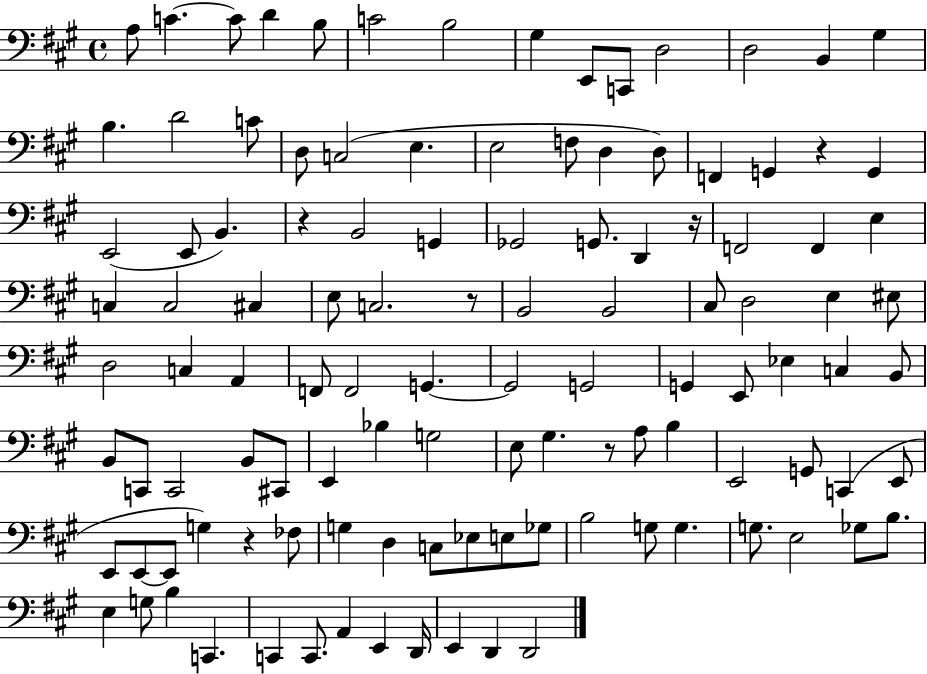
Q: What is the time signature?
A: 4/4